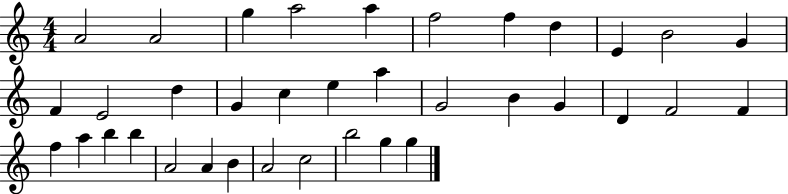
X:1
T:
M:4/4
L:1/8
K:C
A4 A4 | g2 a4 a2 | f4 f2 d2 | E2 B4 G2 |
F2 E4 d2 | G2 c2 e2 a2 | G4 B2 G2 | D2 F4 F2 |
f2 a2 b2 b2 | A4 A2 B2 | A4 c4 | b4 g2 g2 |]